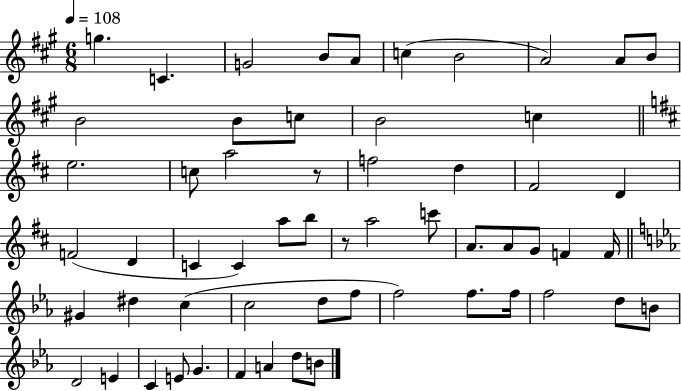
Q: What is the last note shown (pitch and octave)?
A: B4